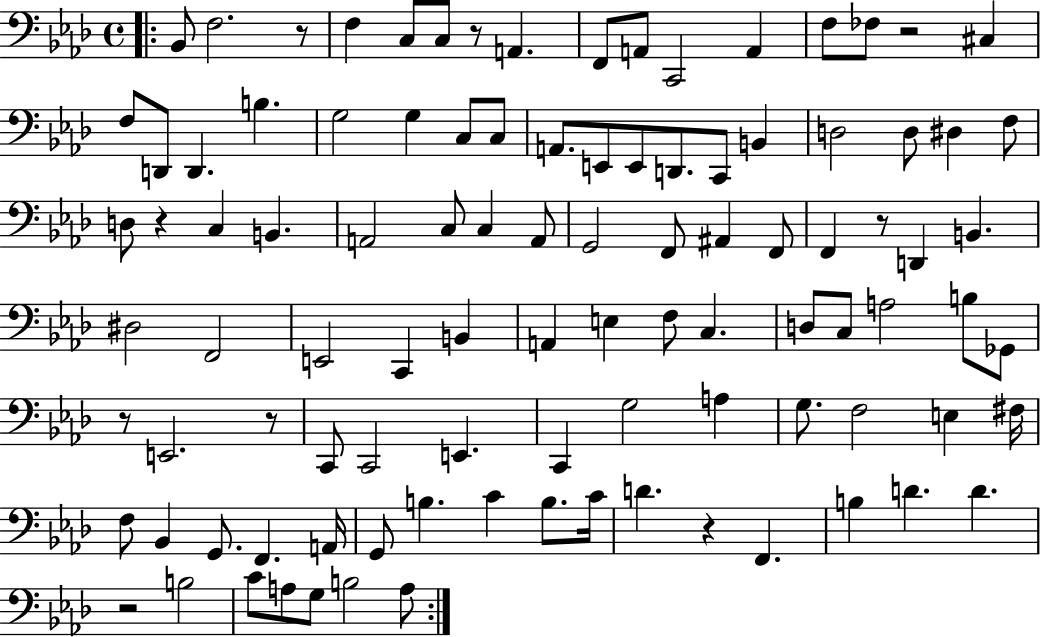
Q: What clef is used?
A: bass